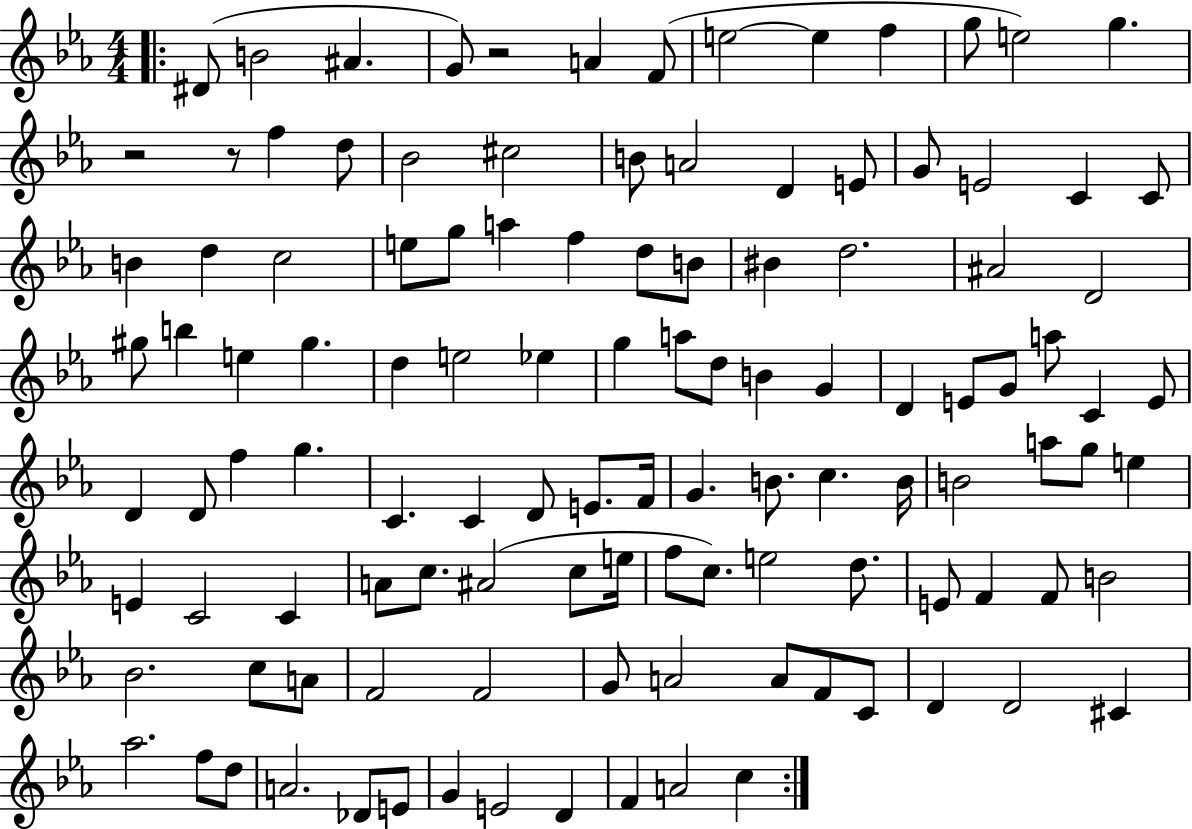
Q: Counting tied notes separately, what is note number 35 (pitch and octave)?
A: D5